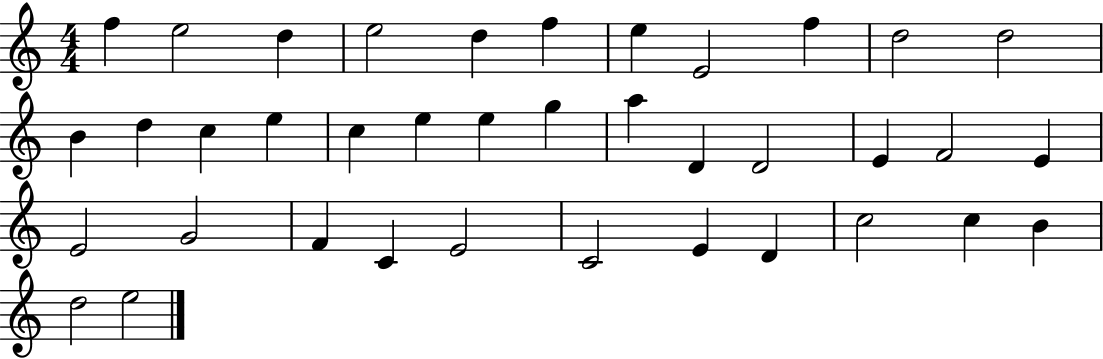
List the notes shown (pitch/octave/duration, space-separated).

F5/q E5/h D5/q E5/h D5/q F5/q E5/q E4/h F5/q D5/h D5/h B4/q D5/q C5/q E5/q C5/q E5/q E5/q G5/q A5/q D4/q D4/h E4/q F4/h E4/q E4/h G4/h F4/q C4/q E4/h C4/h E4/q D4/q C5/h C5/q B4/q D5/h E5/h